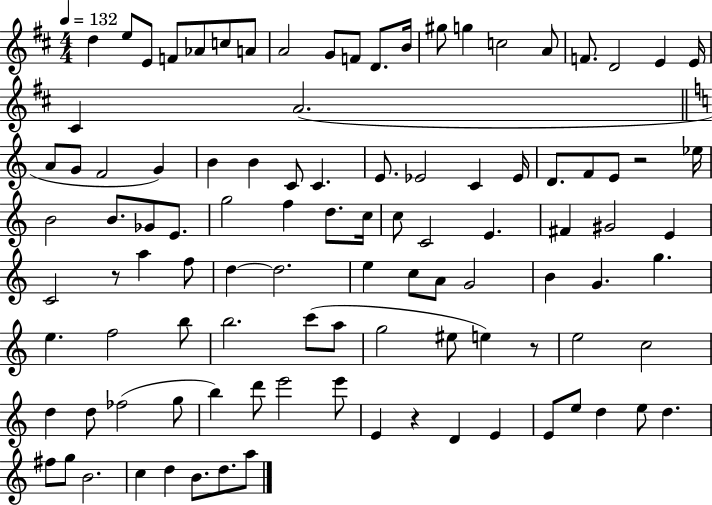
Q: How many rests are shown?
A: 4